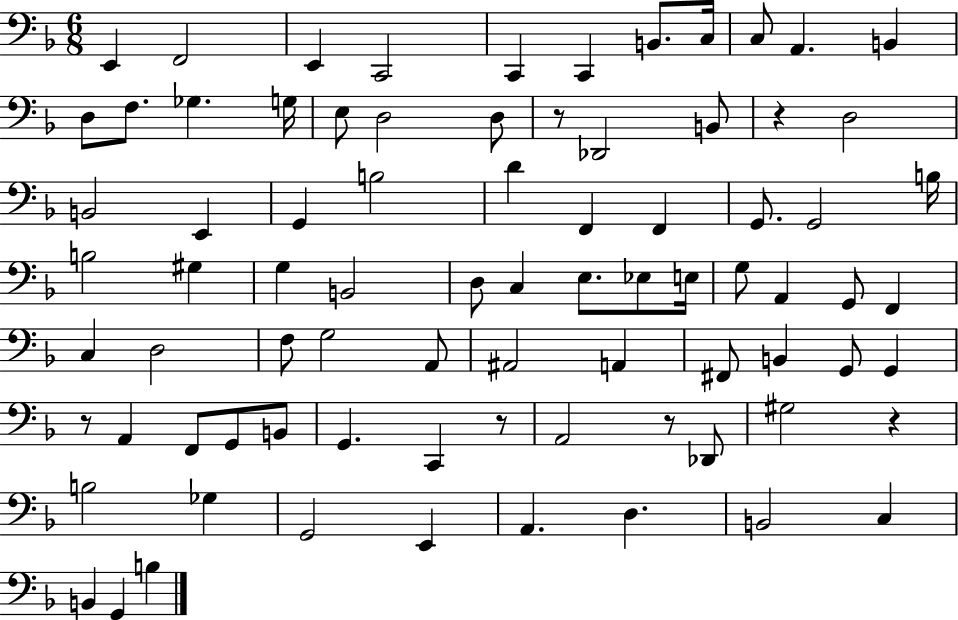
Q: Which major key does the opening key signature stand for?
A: F major